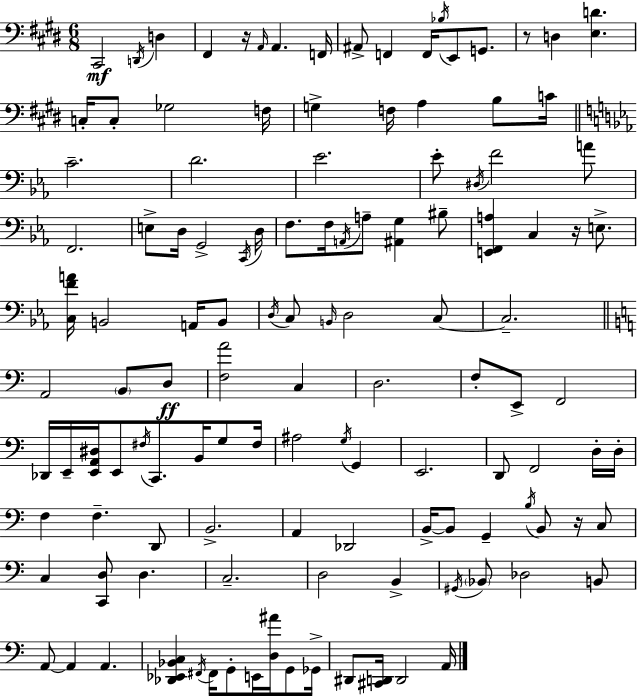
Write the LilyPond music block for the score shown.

{
  \clef bass
  \numericTimeSignature
  \time 6/8
  \key e \major
  cis,2\mf \acciaccatura { d,16 } d4 | fis,4 r16 \grace { a,16 } a,4. f,16 | ais,8-> f,4 f,16 \acciaccatura { bes16 } e,8 g,8. | r8 d4 <e d'>4. | \break c16-. c8-. ges2 f16 | g4-> f16 a4 b8 c'16 | \bar "||" \break \key c \minor c'2.-- | d'2. | ees'2. | ees'8-. \acciaccatura { dis16 } f'2 a'8 | \break f,2. | e8-> d16 g,2-> \acciaccatura { c,16 } d16 | f8. f16 \acciaccatura { a,16 } a8-- <ais, g>4 bis8-- | <e, f, a>4 c4 r16 e8.-> | \break <c f' a'>16 b,2 a,16 b,8 | \acciaccatura { d16 } c8 \grace { b,16 } d2 c8~ | c2.-- | \bar "||" \break \key a \minor a,2 \parenthesize b,8 d8\ff | <f a'>2 c4 | d2. | f8-. e,8-> f,2 | \break des,16 e,16-- <e, a, dis>16 e,8 \acciaccatura { fis16 } c,8. b,16 g8 fis16 | ais2 \acciaccatura { g16 } g,4 | e,2. | d,8 f,2 d16-. d16-. | \break f4 f4.-- d,8 | b,2.-> | a,4 des,2 | b,16->~ b,8 g,4-- \acciaccatura { b16 } b,8 r16 c8 | \break c4 <c, d>8 d4. | c2.-- | d2 b,4-> | \acciaccatura { gis,16 } \parenthesize bes,8 des2 b,8 | \break a,8~ a,4 a,4. | <des, ees, bes, c>4 \acciaccatura { fis,16 } fis,16 g,8-. e,16 <d ais'>16 g,8 ges,16-> | dis,8 <cis, d,>16 d,2 a,16 | \bar "|."
}